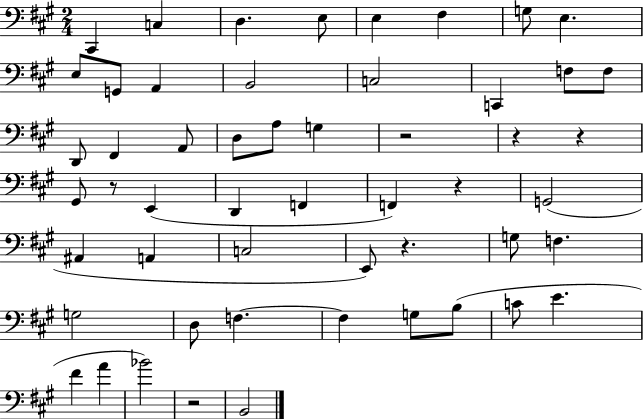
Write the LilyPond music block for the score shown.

{
  \clef bass
  \numericTimeSignature
  \time 2/4
  \key a \major
  cis,4 c4 | d4. e8 | e4 fis4 | g8 e4. | \break e8 g,8 a,4 | b,2 | c2 | c,4 f8 f8 | \break d,8 fis,4 a,8 | d8 a8 g4 | r2 | r4 r4 | \break gis,8 r8 e,4( | d,4 f,4 | f,4) r4 | g,2( | \break ais,4 a,4 | c2 | e,8) r4. | g8 f4. | \break g2 | d8 f4.~ | f4 g8 b8( | c'8 e'4. | \break fis'4 a'4 | bes'2) | r2 | b,2 | \break \bar "|."
}